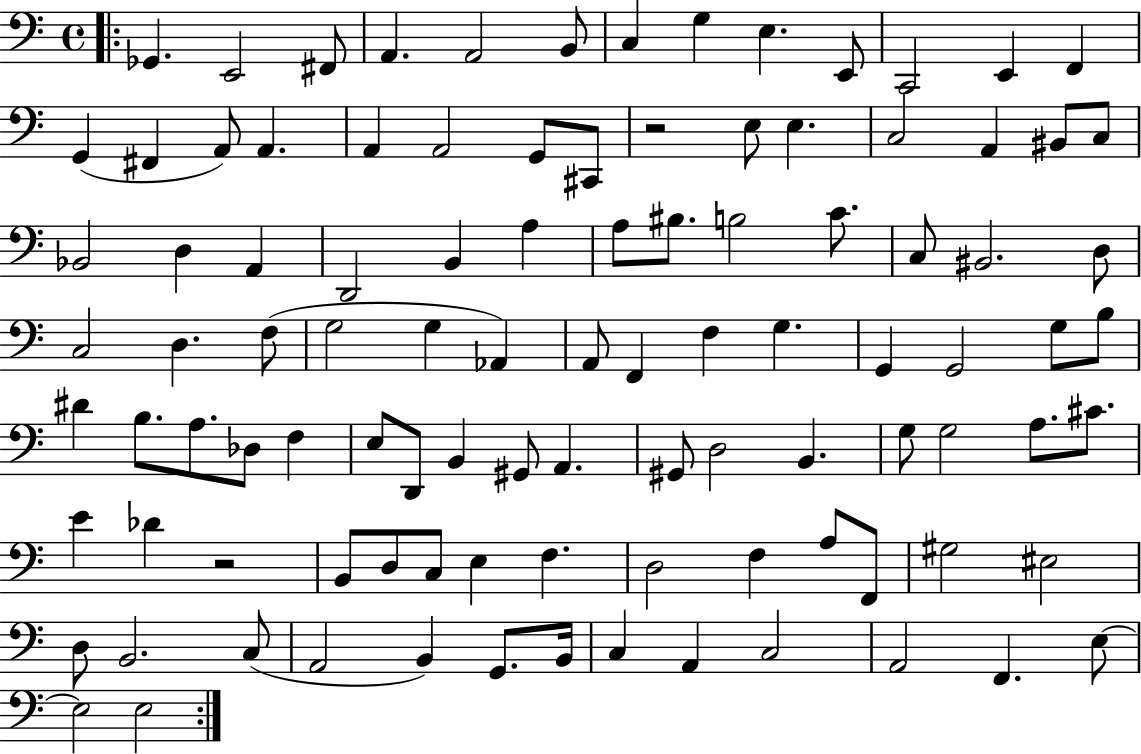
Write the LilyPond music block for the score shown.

{
  \clef bass
  \time 4/4
  \defaultTimeSignature
  \key c \major
  \repeat volta 2 { \bar ".|:" ges,4. e,2 fis,8 | a,4. a,2 b,8 | c4 g4 e4. e,8 | c,2 e,4 f,4 | \break g,4( fis,4 a,8) a,4. | a,4 a,2 g,8 cis,8 | r2 e8 e4. | c2 a,4 bis,8 c8 | \break bes,2 d4 a,4 | d,2 b,4 a4 | a8 bis8. b2 c'8. | c8 bis,2. d8 | \break c2 d4. f8( | g2 g4 aes,4) | a,8 f,4 f4 g4. | g,4 g,2 g8 b8 | \break dis'4 b8. a8. des8 f4 | e8 d,8 b,4 gis,8 a,4. | gis,8 d2 b,4. | g8 g2 a8. cis'8. | \break e'4 des'4 r2 | b,8 d8 c8 e4 f4. | d2 f4 a8 f,8 | gis2 eis2 | \break d8 b,2. c8( | a,2 b,4) g,8. b,16 | c4 a,4 c2 | a,2 f,4. e8~ | \break e2 e2 | }
}